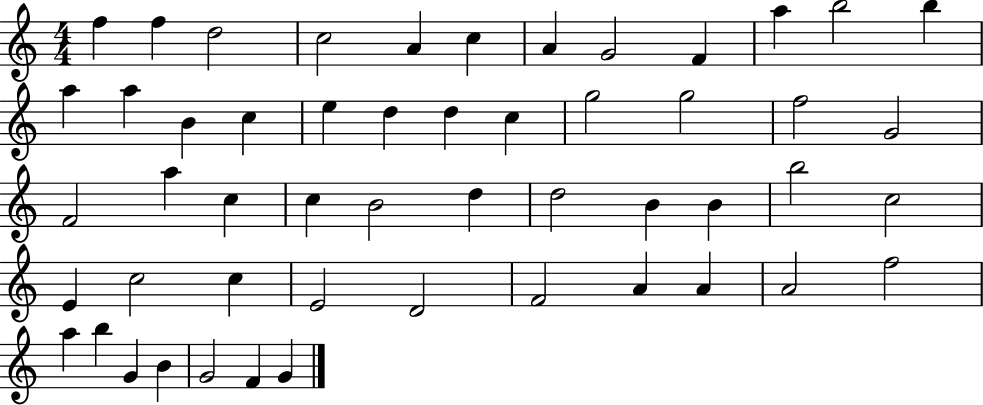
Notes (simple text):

F5/q F5/q D5/h C5/h A4/q C5/q A4/q G4/h F4/q A5/q B5/h B5/q A5/q A5/q B4/q C5/q E5/q D5/q D5/q C5/q G5/h G5/h F5/h G4/h F4/h A5/q C5/q C5/q B4/h D5/q D5/h B4/q B4/q B5/h C5/h E4/q C5/h C5/q E4/h D4/h F4/h A4/q A4/q A4/h F5/h A5/q B5/q G4/q B4/q G4/h F4/q G4/q